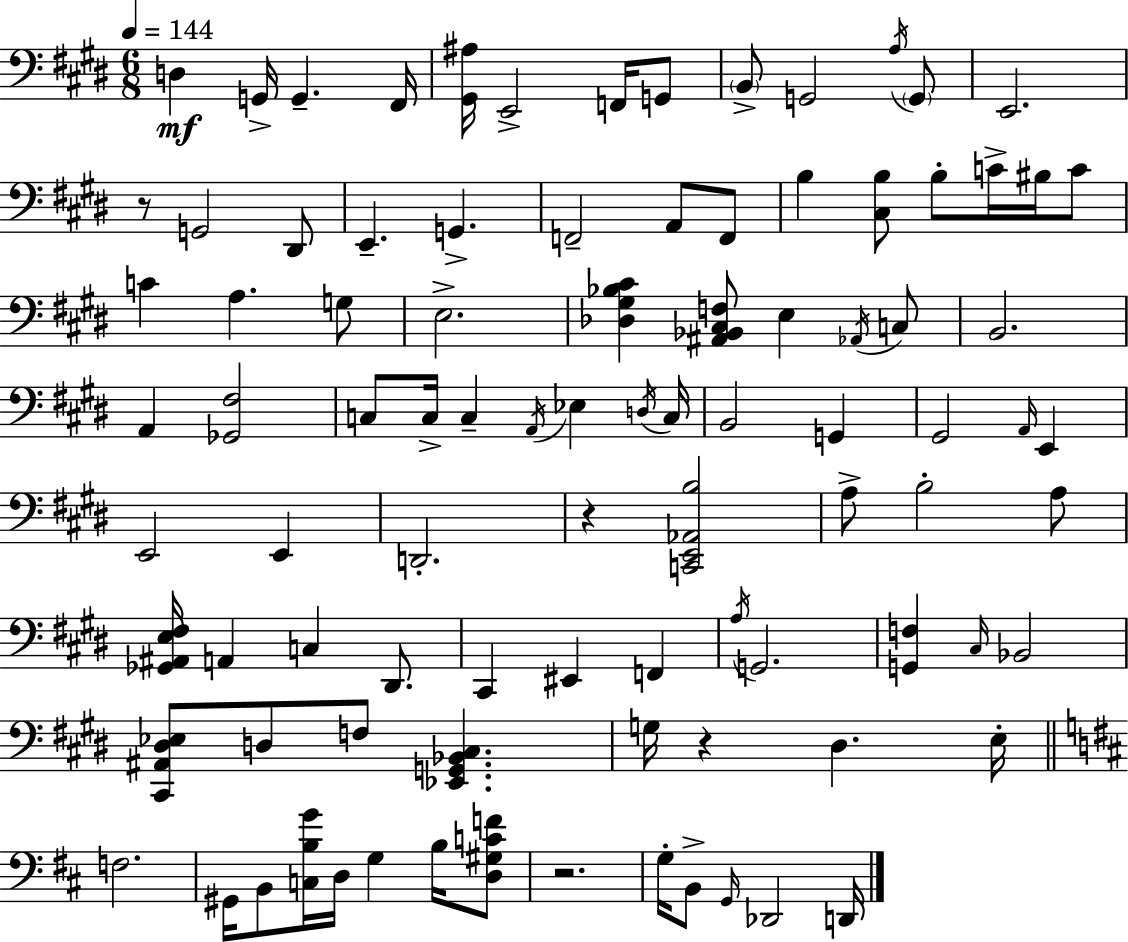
X:1
T:
M:6/8
L:1/8
Q:1/4=144
K:E clef=bass
!mf!=D,2 !accent!=G,,/2 !tenuto!=G,,3 F,,/2 | [G,,^A,]/2 !accent!E,,4 =F,,/2 =G,, | !accent!B,, =G,,4 {/A,/2} =G,, | E,,6 |
z =G,,4 D,, | !tenuto!E,,3 !accent!=G,,3 | !tenuto!=F,,4 A,, =F,, | B,2 [C,B,] .B, !accent!=C/2 ^B,/2 =C |
=C2 A,3 =G, | !accent!E,6 | [_D,G,_B,C]2 [^A,,_B,,C,=F,] E,2 {/_A,,/2} =C, | B,,6 |
A,,2 [_G,,F,]4 | =C, !accent!=C,/2 !tenuto!=C,2 {/A,,/2} _E,2 {/=D,/2} =C,/2 | B,,4 =G,,2 | G,,4 {A,,/2} E,,2 |
E,,4 E,,2 | .=D,,6 | z2 [=C,,E,,_A,,B,]4 | !accent!A, .B,4 A, |
[_G,,^A,,E,F,]/2 =A,,2 =C,2 D,,3/2 | C,,2 ^E,,2 =F,,2 | {/A,/2} =G,,6 | [=G,,=F,]2 {C,/2} _B,,4 |
[C,,^A,,D,_E,] =D, =F, [_E,,=G,,_B,,C,]3 | =G,/2 z2 D,3 .E,/2 ||
K:D clef=bass
=F,6 | ^G,,/2 B,, [=C,B,=G]/2 D,/2 =G,2 B,/2 [D,^G,=C=F] | z6 | .G,/2 !accent!B,, {G,,/2} _D,,4 =D,,/2 |]